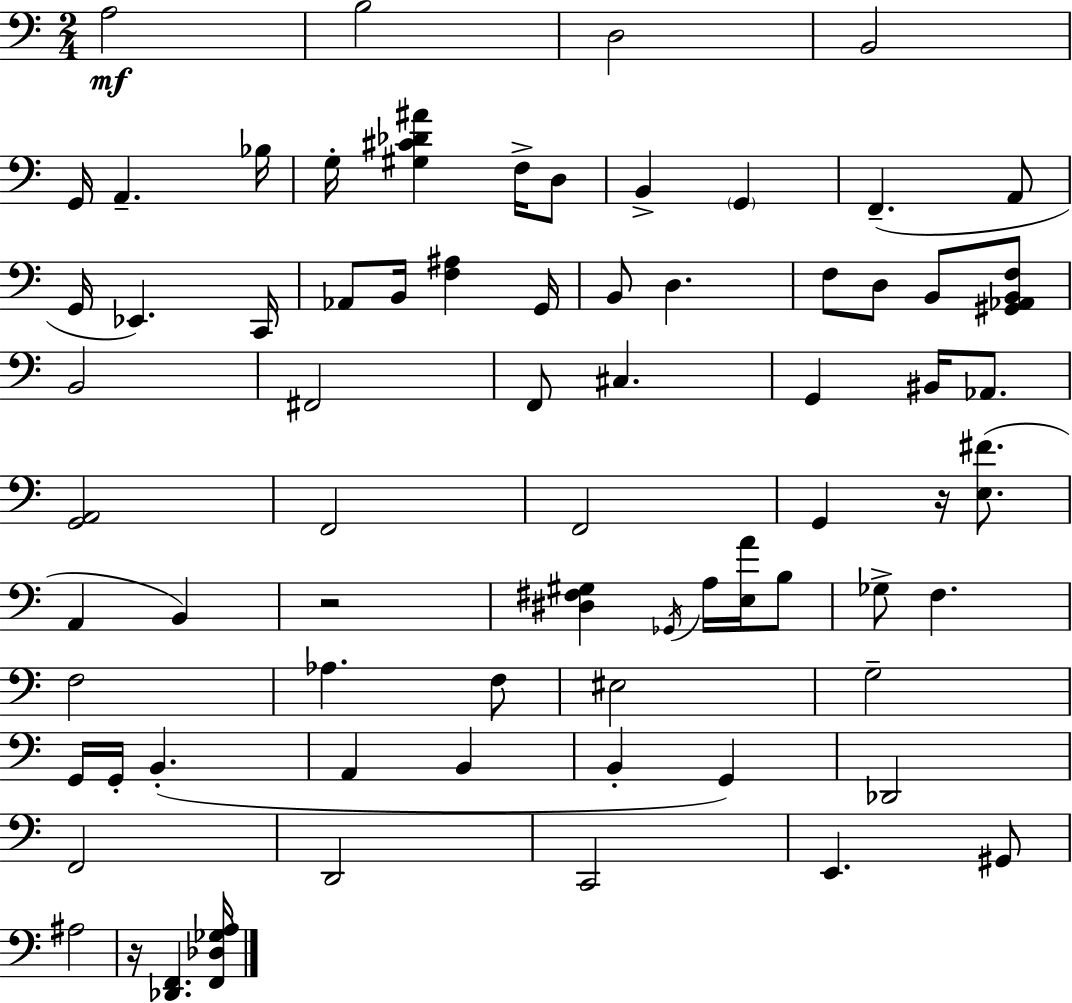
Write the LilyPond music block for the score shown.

{
  \clef bass
  \numericTimeSignature
  \time 2/4
  \key a \minor
  a2\mf | b2 | d2 | b,2 | \break g,16 a,4.-- bes16 | g16-. <gis cis' des' ais'>4 f16-> d8 | b,4-> \parenthesize g,4 | f,4.--( a,8 | \break g,16 ees,4.) c,16 | aes,8 b,16 <f ais>4 g,16 | b,8 d4. | f8 d8 b,8 <gis, aes, b, f>8 | \break b,2 | fis,2 | f,8 cis4. | g,4 bis,16 aes,8. | \break <g, a,>2 | f,2 | f,2 | g,4 r16 <e fis'>8.( | \break a,4 b,4) | r2 | <dis fis gis>4 \acciaccatura { ges,16 } a16 <e a'>16 b8 | ges8-> f4. | \break f2 | aes4. f8 | eis2 | g2-- | \break g,16 g,16-. b,4.-.( | a,4 b,4 | b,4-. g,4) | des,2 | \break f,2 | d,2 | c,2 | e,4. gis,8 | \break ais2 | r16 <des, f,>4. <f, des ges a>16 | \bar "|."
}